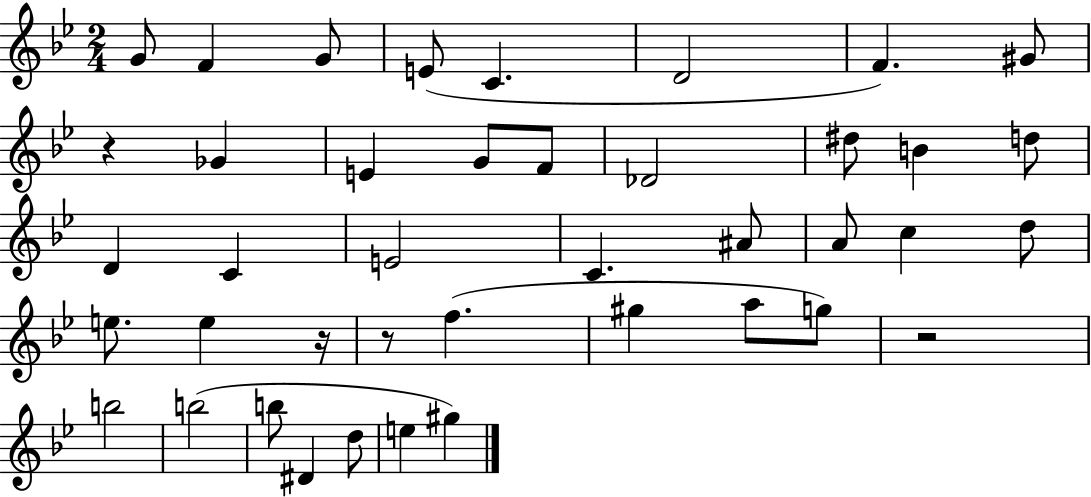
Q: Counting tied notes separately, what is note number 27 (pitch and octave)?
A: F5